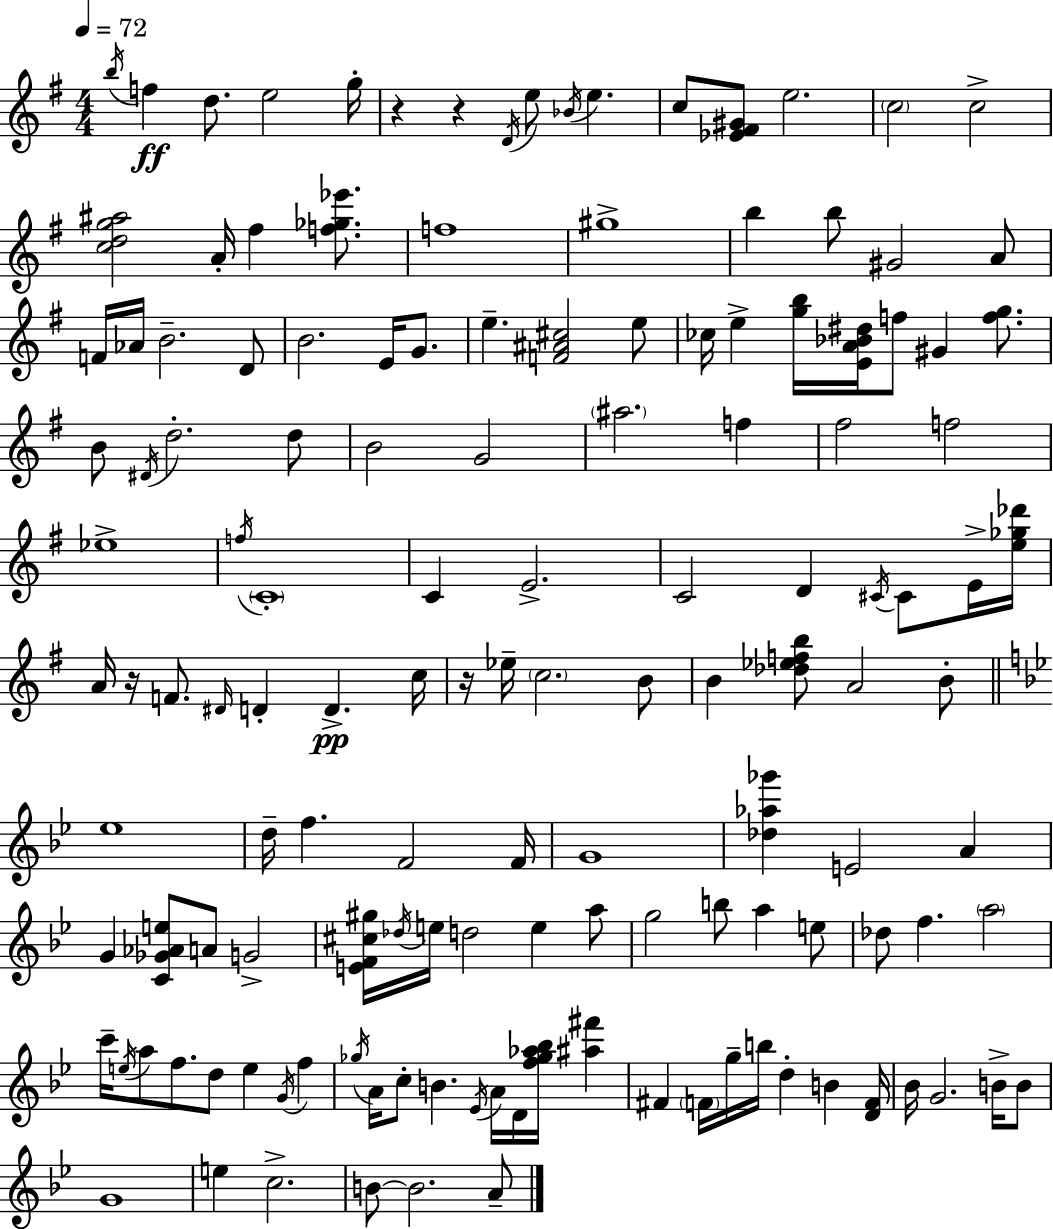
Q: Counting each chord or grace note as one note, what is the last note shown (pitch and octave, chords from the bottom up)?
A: A4